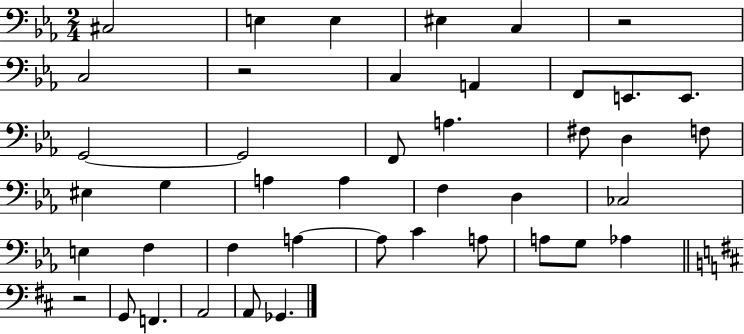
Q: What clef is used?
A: bass